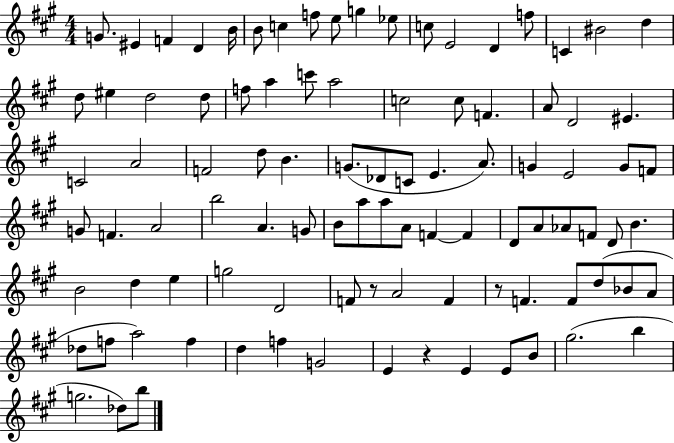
X:1
T:
M:4/4
L:1/8
K:A
=G3/2 ^E2 =F2 D2 B/2 | B =c2 =f e =g2 _e | =c E4 D2 =f | =C2 ^B4 d2 |
d ^e2 d4 d | =f a2 =c' a4 | =c4 =c =F3 | A D4 ^E3 |
=C4 A4 | =F4 d B3 | (=G3/2 _D =C E3 A3/2) | =G2 E4 =G =F |
=G =F3 A4 | b4 A3 =G | B a a A =F2- =F2 | D A _A =F D B3 |
B4 d2 e2 | =g4 D4 | =F z A4 =F2 | z =F3 =F (d _B A |
_d =f a4) =f2 | d2 =f2 =G4 | E2 z2 E2 E B | (g6 b2 |
=g6 _d) b |]